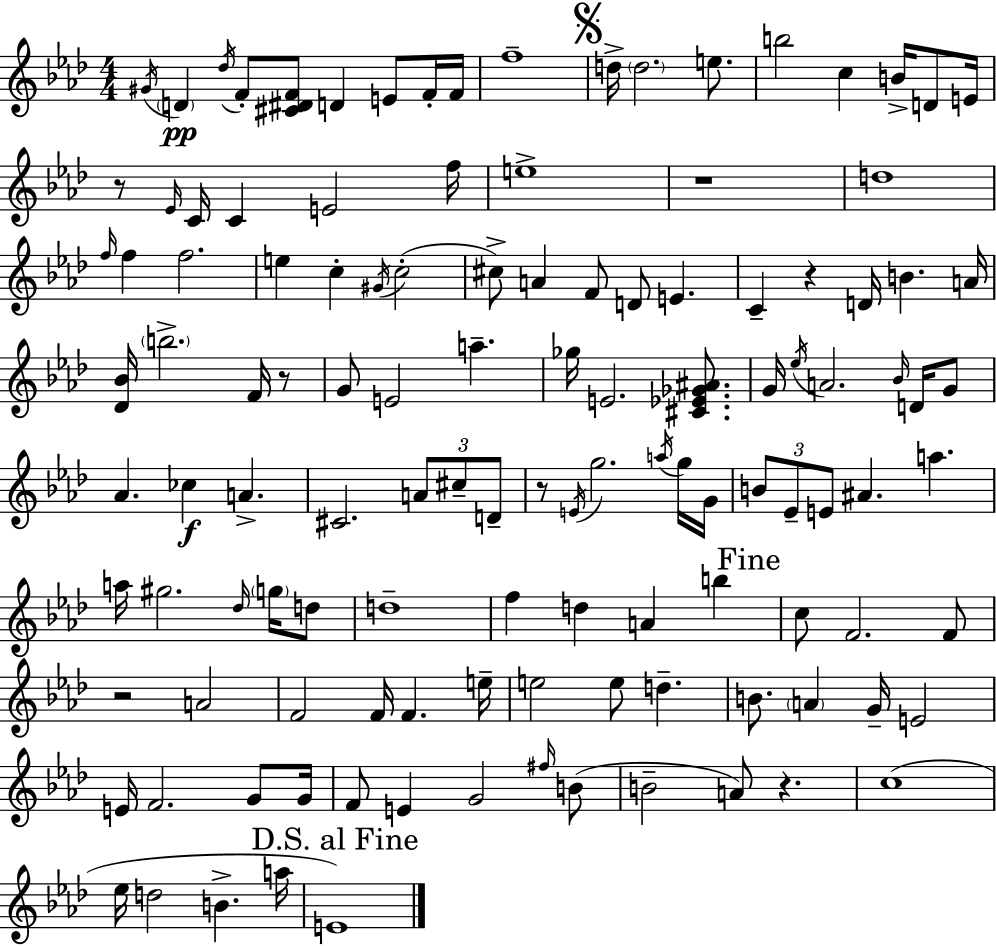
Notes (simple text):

{G#4/s} D4/q {Db5/s} F4/e [C#4,D#4,F4]/e D4/q E4/e F4/s F4/s F5/w D5/s D5/h. E5/e. B5/h C5/q B4/s D4/e E4/s R/e {Eb4/s} C4/s C4/q E4/h F5/s E5/w R/w D5/w {F5/s} F5/q F5/h. E5/q C5/q {G#4/s} C5/h C#5/e A4/q F4/e D4/e E4/q. C4/q R/q D4/s B4/q. A4/s [Db4,Bb4]/s B5/h. F4/s R/e G4/e E4/h A5/q. Gb5/s E4/h. [C#4,Eb4,Gb4,A#4]/e. G4/s {Eb5/s} A4/h. {Bb4/s} D4/s G4/e Ab4/q. Cb5/q A4/q. C#4/h. 3(A4/e C#5/e D4/e) R/e {E4/s} G5/h. {A5/s} G5/s G4/s 3(B4/e Eb4/e E4/e) A#4/q. A5/q. A5/s G#5/h. {Db5/s} G5/s D5/e D5/w F5/q D5/q A4/q B5/q C5/e F4/h. F4/e R/h A4/h F4/h F4/s F4/q. E5/s E5/h E5/e D5/q. B4/e. A4/q G4/s E4/h E4/s F4/h. G4/e G4/s F4/e E4/q G4/h {F#5/s} B4/e B4/h A4/e R/q. C5/w Eb5/s D5/h B4/q. A5/s E4/w